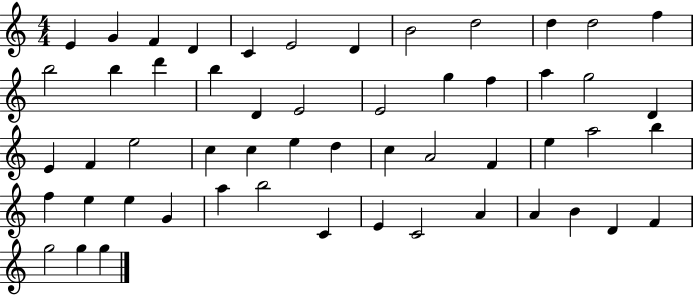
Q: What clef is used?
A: treble